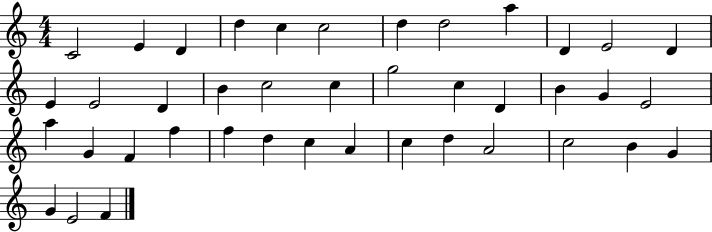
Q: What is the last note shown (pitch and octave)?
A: F4